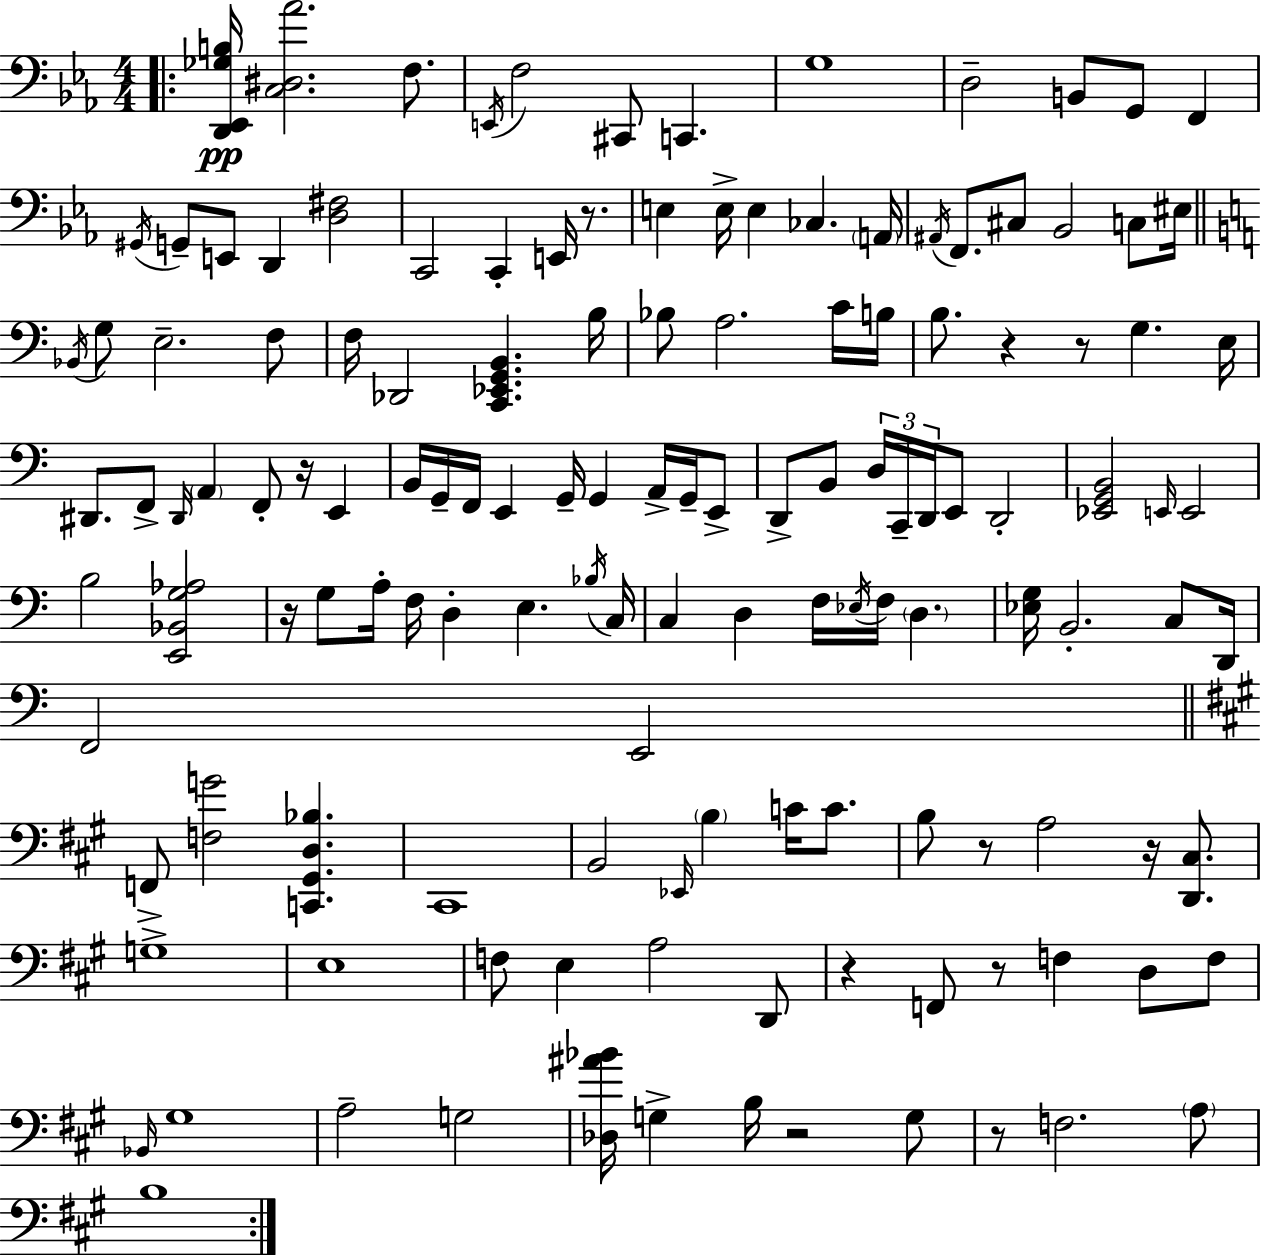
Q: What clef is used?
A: bass